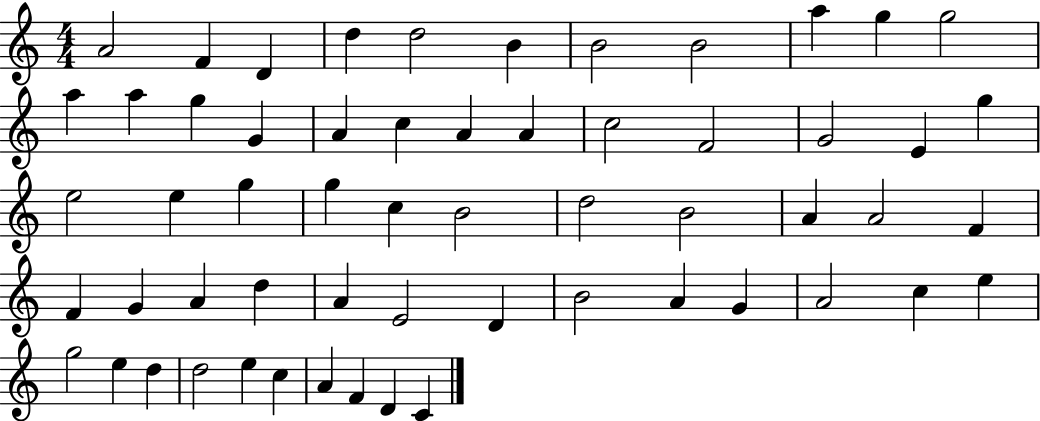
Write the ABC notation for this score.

X:1
T:
M:4/4
L:1/8
K:C
A4 F2 D2 | d2 d4 B2 | B4 B4 | a2 g2 g4 |
a2 a2 g2 G2 | A2 c2 A2 A2 | c4 F4 | G4 E2 g2 |
e4 e2 g2 | g2 c2 B4 | d4 B4 | A2 A4 F2 |
F2 G2 A2 d2 | A2 E4 D2 | B4 A2 G2 | A4 c2 e2 |
g4 e2 d2 | d4 e2 c2 | A2 F2 D2 C2 |]